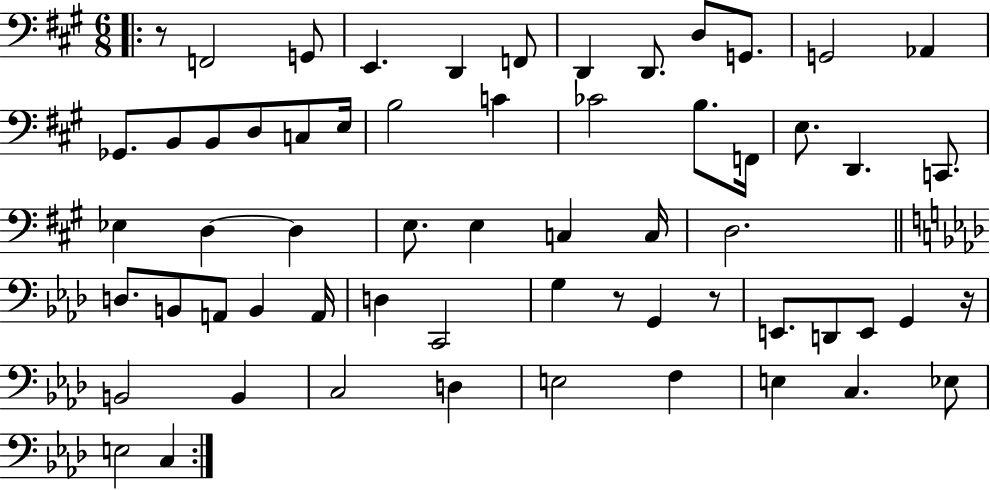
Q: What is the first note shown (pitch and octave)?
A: F2